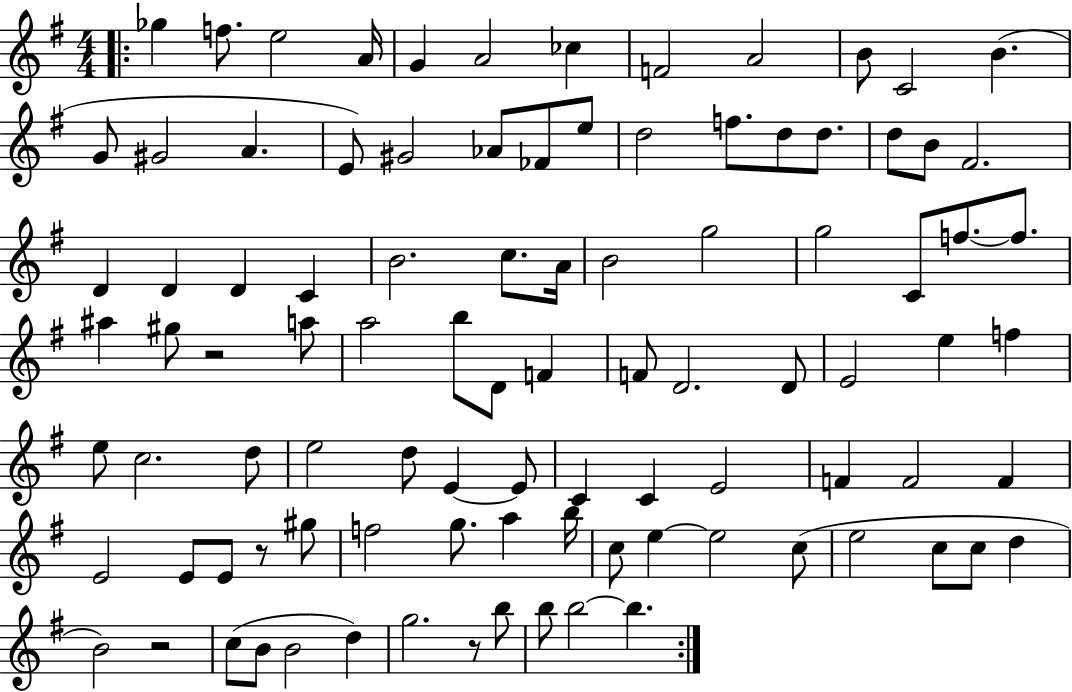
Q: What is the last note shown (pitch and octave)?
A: B5